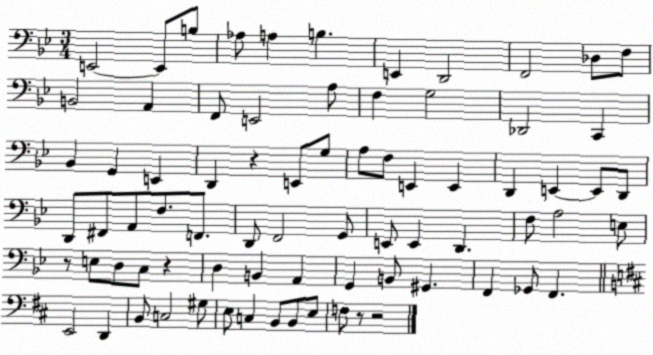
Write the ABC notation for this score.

X:1
T:
M:3/4
L:1/8
K:Bb clef=bass
=E,,4- =E,, =B, | _A, =A,2 =B,3 | =E,,2 D,,4 | F,,4 _D, F, |
=B,,4 A,,2 | F,, =E,,4 A, | F,2 G,4 | _D,,4 C,,2 |
B,,2 G,,2 =E,,2 | D,,2 z2 =E,, G, | A, F, =E,,2 =E,,2 | D,,2 =E,,2- =E,, D,, |
D,, ^F,, A,, =F,3/2 =F,,3/2 | D,, F,,4 G,, | =E,, =E,,2 D,,3 | F, A,4 =E, |
z =E, D, C, z2 | D,2 =B,,2 A,,2 | G,,2 =B,, ^G,,3 | F,,2 _G,, F,,3 ||
K:D clef=bass
E,,4 D,,2 | B,, =C,4 ^G, | E, =C,2 B,, B,, E, | =F, z z4 |]